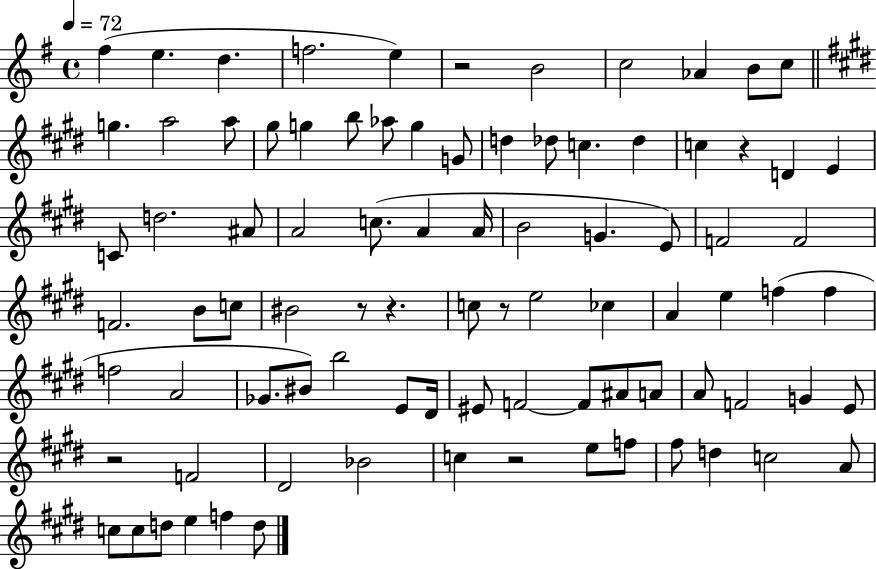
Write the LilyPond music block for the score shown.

{
  \clef treble
  \time 4/4
  \defaultTimeSignature
  \key g \major
  \tempo 4 = 72
  fis''4( e''4. d''4. | f''2. e''4) | r2 b'2 | c''2 aes'4 b'8 c''8 | \break \bar "||" \break \key e \major g''4. a''2 a''8 | gis''8 g''4 b''8 aes''8 g''4 g'8 | d''4 des''8 c''4. des''4 | c''4 r4 d'4 e'4 | \break c'8 d''2. ais'8 | a'2 c''8.( a'4 a'16 | b'2 g'4. e'8) | f'2 f'2 | \break f'2. b'8 c''8 | bis'2 r8 r4. | c''8 r8 e''2 ces''4 | a'4 e''4 f''4( f''4 | \break f''2 a'2 | ges'8. bis'8) b''2 e'8 dis'16 | eis'8 f'2~ f'8 ais'8 a'8 | a'8 f'2 g'4 e'8 | \break r2 f'2 | dis'2 bes'2 | c''4 r2 e''8 f''8 | fis''8 d''4 c''2 a'8 | \break c''8 c''8 d''8 e''4 f''4 d''8 | \bar "|."
}